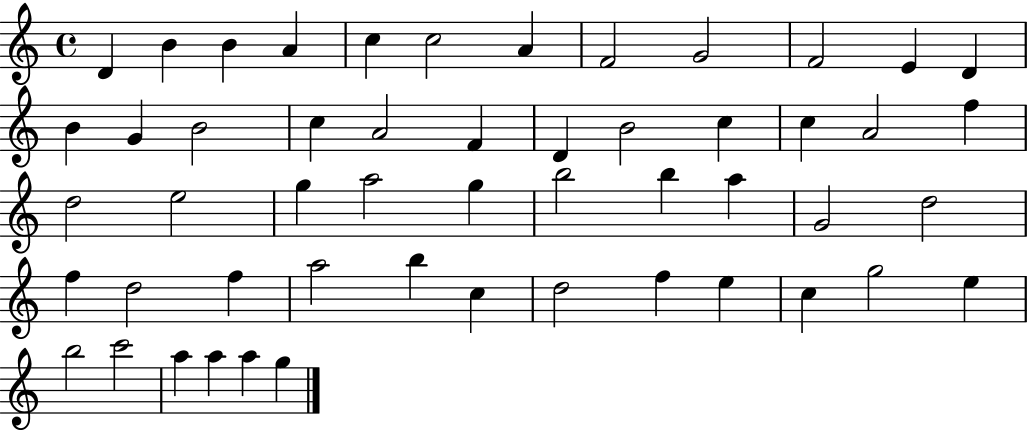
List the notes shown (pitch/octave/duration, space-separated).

D4/q B4/q B4/q A4/q C5/q C5/h A4/q F4/h G4/h F4/h E4/q D4/q B4/q G4/q B4/h C5/q A4/h F4/q D4/q B4/h C5/q C5/q A4/h F5/q D5/h E5/h G5/q A5/h G5/q B5/h B5/q A5/q G4/h D5/h F5/q D5/h F5/q A5/h B5/q C5/q D5/h F5/q E5/q C5/q G5/h E5/q B5/h C6/h A5/q A5/q A5/q G5/q